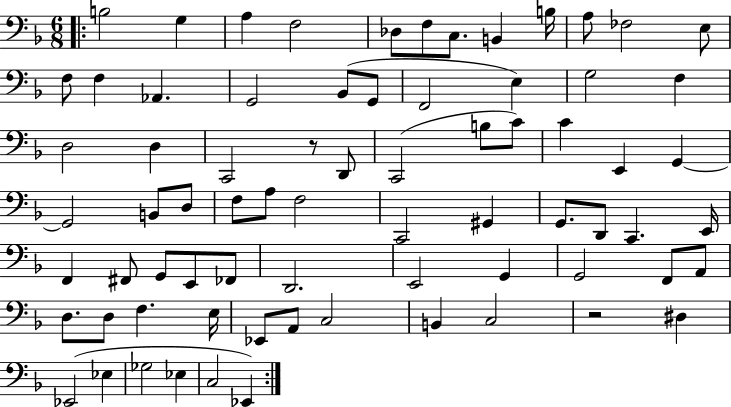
X:1
T:
M:6/8
L:1/8
K:F clef=bass
|: =B,4 G,2 | A,2 F,4 | _D, F, C,3/2 =B,,2 =B,/2 | A, _F,4 E, |
F, F,2 _A,,3 | G,,4 (B,, G,, | F,,4 E,2) | G,4 F,2 |
D,4 D,2 | C,,4 z D,, | (C,,4 =B, C) | C2 E,,2 G,,2- |
G,,4 =B,, D, | F, A, F,4 | C,,4 ^G,,2 | G,,3/2 D,, C,,3 E,,/2 |
F,,2 ^F,, G,, E,, _F,, | D,,6 | E,,4 G,,2 | G,,4 F,, A,, |
D,3/2 D, F,3 E,/2 | _E,, A,, C,4 | =B,,2 C,4 | z4 ^D,2 |
(_E,,4 _E,2 | _G,4 _E,2 | C,4 _E,,2) :|